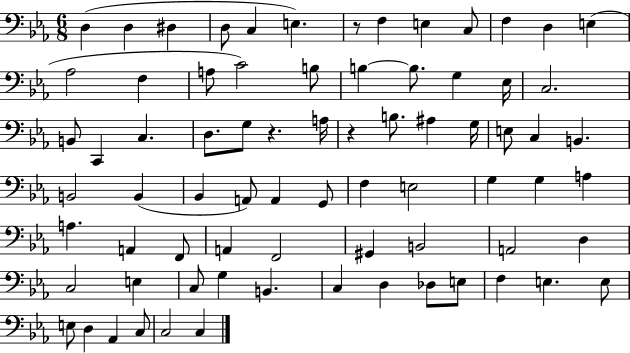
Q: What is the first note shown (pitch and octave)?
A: D3